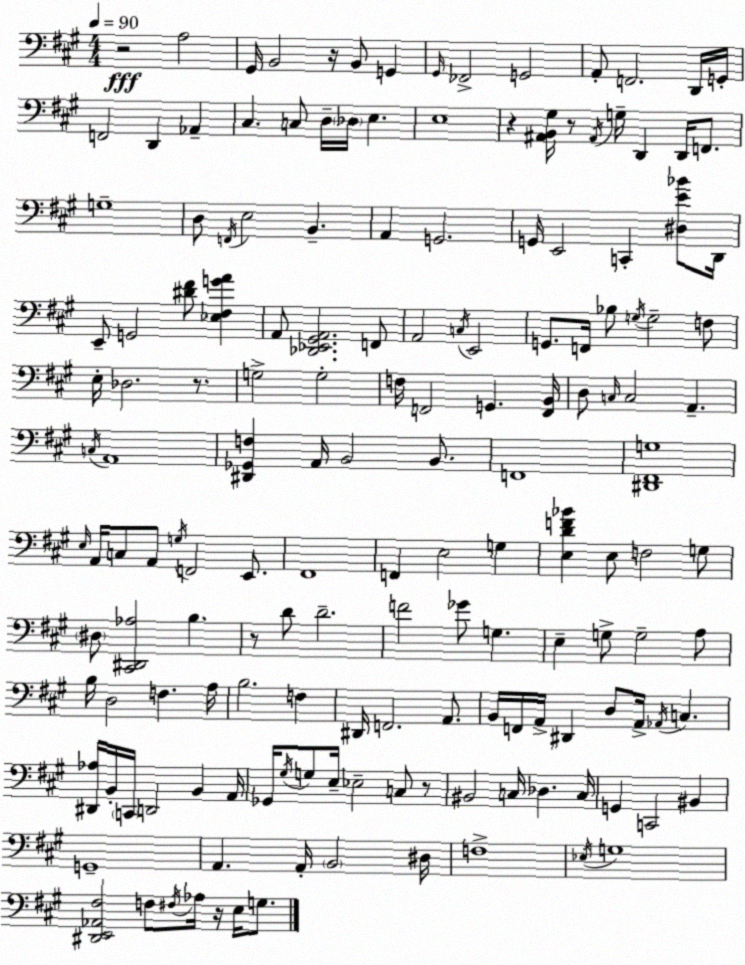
X:1
T:
M:4/4
L:1/8
Q:1/4=90
K:A clef=bass
!fff!z4 A,4 | G,,/2 B,,4 z/2 B,, =G,,2 | {G,,/2} !accent!_F,,4 =G,,4 | .A,, =F,,6 D,,/2 .=G,,/2 |
=F,,4 D,,2 !tenuto!_A,,2 | C,3 =C, !tenuto!D,/2 _D,/2 E,3 | E,8 | z2 [^A,,B,,G,]/2 z {/^A,,/2} !tenuto!=G,/2 D,,2 D,,/2 =F,,3/2 |
!tenuto!=G,8 | D, {/=F,,/2} E,4 !tenuto!B,,3 | A,,2 =G,,6 | =G,,/2 E,,4 .=C,,2 [^D,E_B] =D,,/2 |
!tenuto!E,, =G,,4 [^DF] [_E,F,=GA]2 | A,, [_D,,_E,,G,,A,,]6 =F,, | A,,4 {/=C,/2} E,,4 | =G,,3/2 =F,,/2 _B, {/=G,/2} !tenuto!=G,4 =F, |
.E,/2 _D,6 z3/2 | !accent!=G,4 .=G,4 | =F,/2 =F,,4 =G,,3 [=F,,B,,]/2 | D, {=C,/2} =C,4 !tenuto!A,,3 |
{/=C,/2} A,,8 | [^D,,_G,,=F,]2 A,,/2 B,,4 B,,3/2 | =F,,8 | [^D,,F,,=G,]8 |
{E,/2} A,,/2 =C, A,, {/=G,/2} =F,,4 E,,3/2 | F,,8 | =F,,2 E,4 =G,2 | [E,D=F_B]2 E, =F,4 =G, |
^D, [C,,^D,,_A,]4 B,3 | z D !tenuto!D6 | =F4 _G =G,3 | !tenuto!E,2 !accent!=G, !tenuto!=G,4 A, |
B,/2 D,4 =F,3 A,/2 | B,6 =F,2 | ^D,,/2 =F,,6 A,,3/2 | B,,/2 =F,,/2 !accent!A,,/2 ^D,,2 =D, !accent!A,,/2 {/_A,,/2} =C,3 |
[^D,,_A,]/2 .B,,/2 =C,,/2 =D,,4 B,,2 =A,,/2 | _G,,/2 {/^G,/2} =G, !tenuto!E,/2 !tenuto!_E,4 =C, z | ^B,,4 =C,/2 _D,3 =C,/2 | =G,,2 =C,,4 ^B,,2 |
!tenuto!=G,,8 | A,,3 .A,,/2 B,,4 ^D,/2 | !accent!=F,8 | {/_E,/2} =G,8 |
[^D,,E,,_A,,F,]4 =F, {/^F,/2} _A,/2 z/2 E,/2 =G,3/2 |]